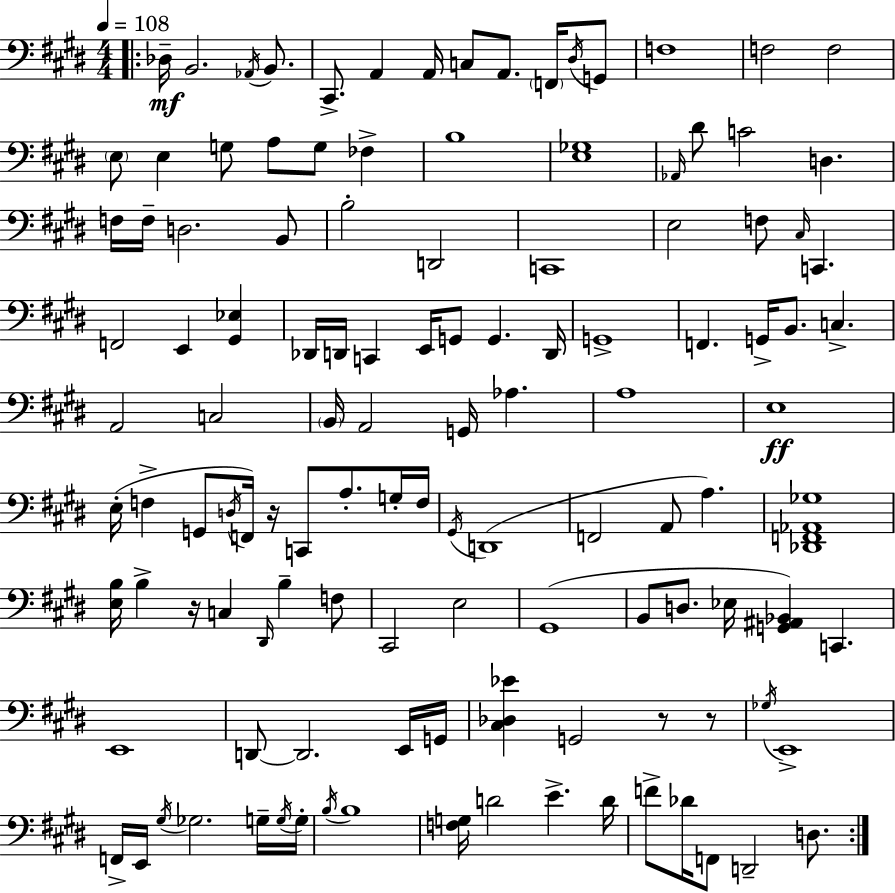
{
  \clef bass
  \numericTimeSignature
  \time 4/4
  \key e \major
  \tempo 4 = 108
  \repeat volta 2 { \bar ".|:" des16--\mf b,2. \acciaccatura { aes,16 } b,8. | cis,8.-> a,4 a,16 c8 a,8. \parenthesize f,16 \acciaccatura { dis16 } g,8 | f1 | f2 f2 | \break \parenthesize e8 e4 g8 a8 g8 fes4-> | b1 | <e ges>1 | \grace { aes,16 } dis'8 c'2 d4. | \break f16 f16-- d2. b,8 | b2-. d,2 | c,1 | e2 f8 \grace { cis16 } c,4. | \break f,2 e,4 <gis, ees>4 | des,16 d,16 c,4 e,16 g,8 g,4. d,16 | g,1-> | f,4. g,16-> b,8. c4.-> | \break a,2 c2 | \parenthesize b,16 a,2 g,16 aes4. | a1 | e1\ff | \break e16-.( f4-> g,8 \acciaccatura { d16 }) f,16 r16 c,8 a8.-. g16-. f16 | \acciaccatura { gis,16 }( d,1 | f,2 a,8 a4.) | <des, f, aes, ges>1 | \break <e b>16 b4-> r16 c4 \grace { dis,16 } b4-- f8 | cis,2 e2 | gis,1( | b,8 d8. ees16 <g, ais, bes,>4) c,4. | \break e,1 | d,8~ d,2. e,16 g,16 | <cis des ees'>4 g,2 r8 r8 | \acciaccatura { ges16 } e,1-> | \break f,16-> e,16 \acciaccatura { gis16 } ges2. g16-- \acciaccatura { g16 } g16-. | \acciaccatura { b16 } b1 | <f g>16 d'2 e'4.-> d'16 | f'8-> des'16 f,8 d,2-- d8. | \break }
}